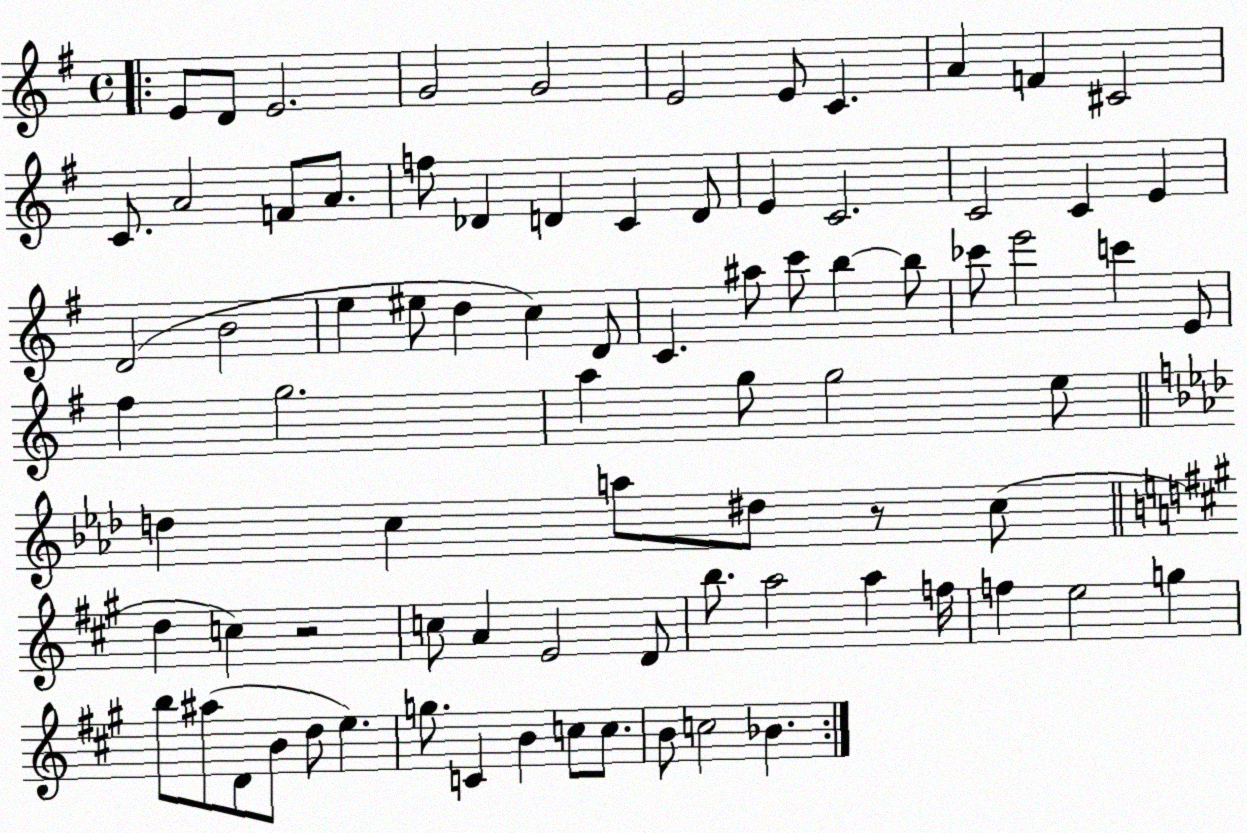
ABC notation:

X:1
T:
M:C
L:1/8
K:G
|: E D E6 | G4 G4 | E4 E C3 | A2 =F2 ^C4 |
C3/2 A4 =F A3/2 | =f _D2 =D2 C2 =D | E2 C6 | C4 C2 E2 |
(D4 B4 | e2 ^e d2 c2) D | C3 ^a c' b2- b | _c' e'4 =c'2 E |
f2 g6 | a2 g g4 e ||
K:Ab
=d2 c2 =a ^d z (c ||
K:A
d2 =c2) z4 | =c A2 E4 D | b3/2 a4 a2 =f/2 | =f2 e4 =g2 |
b (^a D B d e3) | =g3/2 =C2 B2 =c =c3/2 | B =c4 _B3 :|